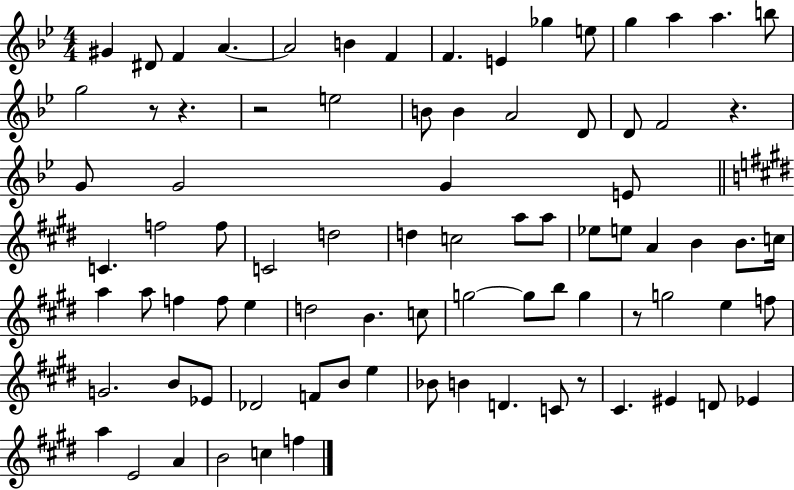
{
  \clef treble
  \numericTimeSignature
  \time 4/4
  \key bes \major
  gis'4 dis'8 f'4 a'4.~ | a'2 b'4 f'4 | f'4. e'4 ges''4 e''8 | g''4 a''4 a''4. b''8 | \break g''2 r8 r4. | r2 e''2 | b'8 b'4 a'2 d'8 | d'8 f'2 r4. | \break g'8 g'2 g'4 e'8 | \bar "||" \break \key e \major c'4. f''2 f''8 | c'2 d''2 | d''4 c''2 a''8 a''8 | ees''8 e''8 a'4 b'4 b'8. c''16 | \break a''4 a''8 f''4 f''8 e''4 | d''2 b'4. c''8 | g''2~ g''8 b''8 g''4 | r8 g''2 e''4 f''8 | \break g'2. b'8 ees'8 | des'2 f'8 b'8 e''4 | bes'8 b'4 d'4. c'8 r8 | cis'4. eis'4 d'8 ees'4 | \break a''4 e'2 a'4 | b'2 c''4 f''4 | \bar "|."
}